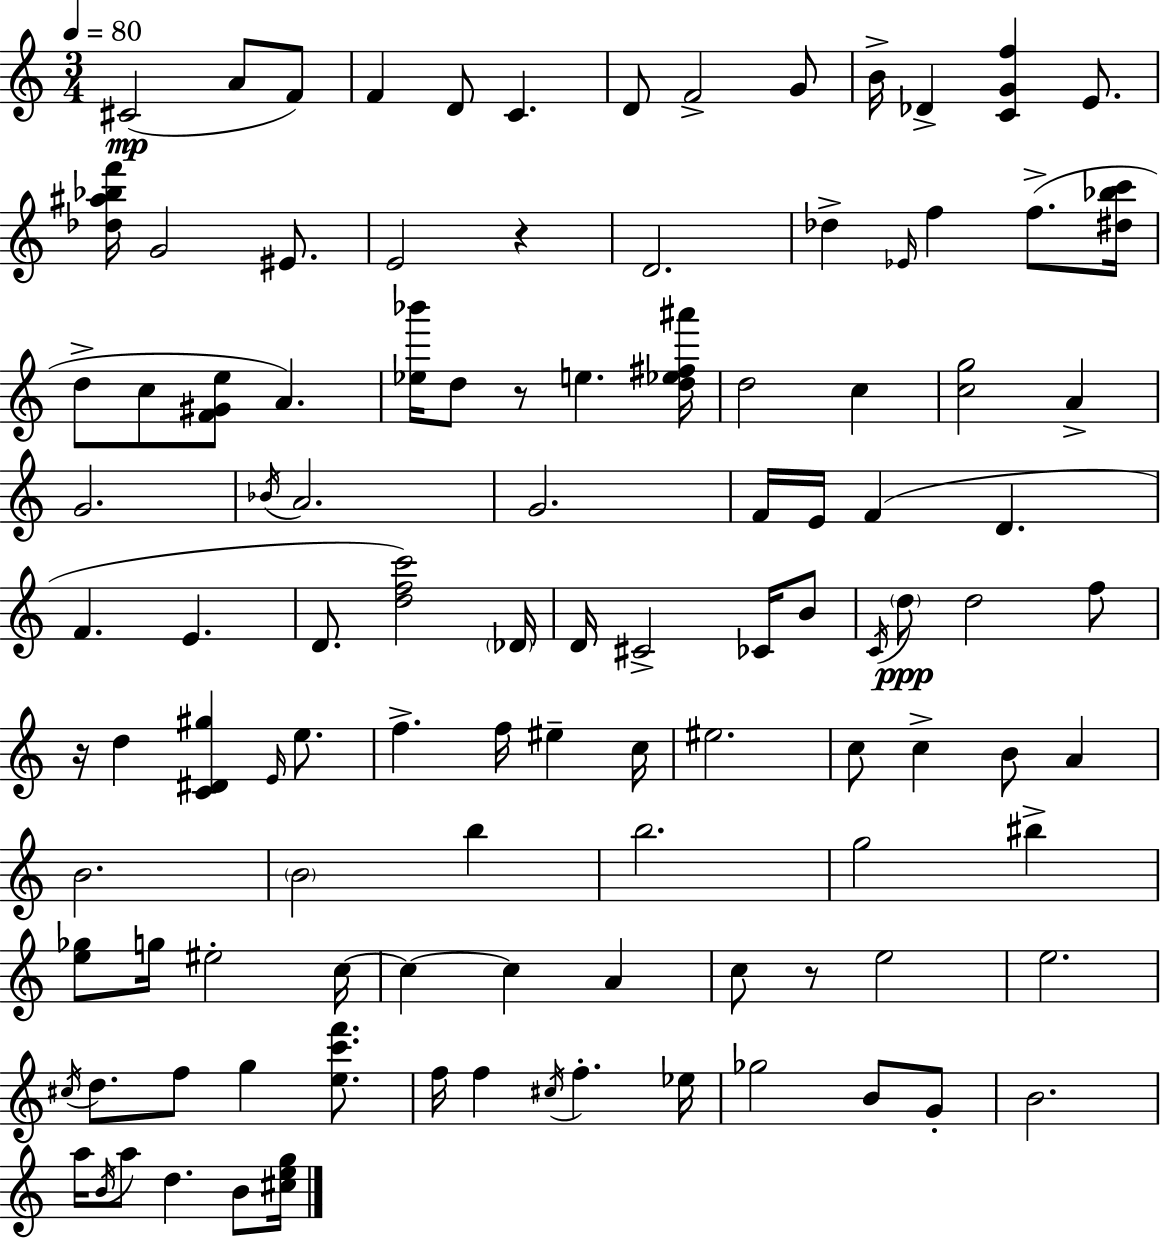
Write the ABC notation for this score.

X:1
T:
M:3/4
L:1/8
Q:1/4=80
K:Am
(!mp!^C4 A F) | F2 D C3 | D !accent!F4 G | !accent!B/2 !accent!_D2 [CGf]2 E3/2 |
[_d^a_bf']/2 G4 ^E3/2 | E4 z2 | D6 | !accent!_d2 {_E/2} f2 (!accent!f3/2 [^d_bc']/2 |
!accent!d c [F^Ge] A3) | [_e_b']/2 d z =e3 [d_e^f^a']/2 | d4 c2 | [cg]4 !accent!A2 |
G6 | {/_B/2} A6 | G6 | F/2 E/2 (F2 D3 |
F3 E3 | D3/2 [dfc']4) _D/2 | D/2 !accent!^C4 _C/2 B | {/C/2} !ppp!d d4 f |
z/2 d2 [C^D^g]2 {E/2} e3/2 | !accent!f3 f/2 !tenuto!^e2 c/2 | ^e6 | c !accent!c2 B A2 |
B6 | B4 b2 | b6 | g4 !accent!^b2 |
[e_g] =g/2 .^e4 c/2- | c2- c2 A2 | c z e4 | e6 |
{/^c/2} d3/2 f g2 [e=c'f']3/2 | f/2 f2 {/^c/2} .f3 _e/2 | _g4 B .=G | B6 |
a/2 {/B/2} a d3 B [^ceg]/2 |]